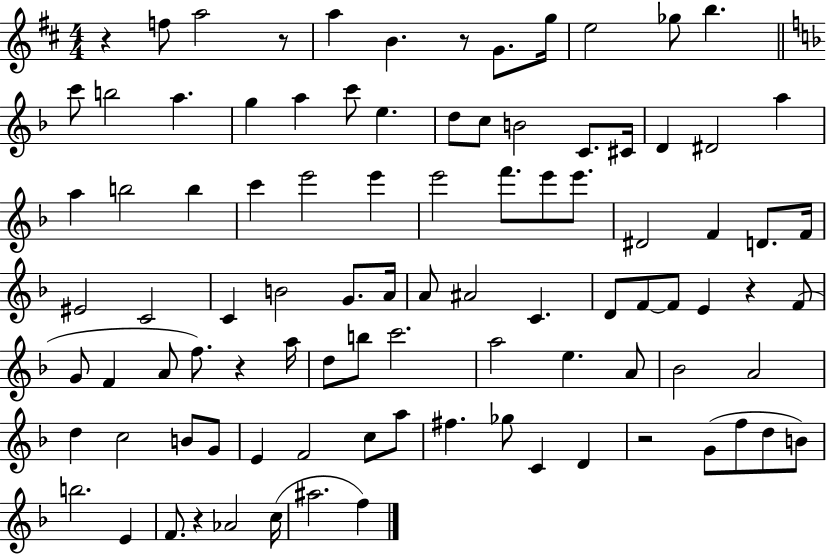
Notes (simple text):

R/q F5/e A5/h R/e A5/q B4/q. R/e G4/e. G5/s E5/h Gb5/e B5/q. C6/e B5/h A5/q. G5/q A5/q C6/e E5/q. D5/e C5/e B4/h C4/e. C#4/s D4/q D#4/h A5/q A5/q B5/h B5/q C6/q E6/h E6/q E6/h F6/e. E6/e E6/e. D#4/h F4/q D4/e. F4/s E#4/h C4/h C4/q B4/h G4/e. A4/s A4/e A#4/h C4/q. D4/e F4/e F4/e E4/q R/q F4/e G4/e F4/q A4/e F5/e. R/q A5/s D5/e B5/e C6/h. A5/h E5/q. A4/e Bb4/h A4/h D5/q C5/h B4/e G4/e E4/q F4/h C5/e A5/e F#5/q. Gb5/e C4/q D4/q R/h G4/e F5/e D5/e B4/e B5/h. E4/q F4/e. R/q Ab4/h C5/s A#5/h. F5/q